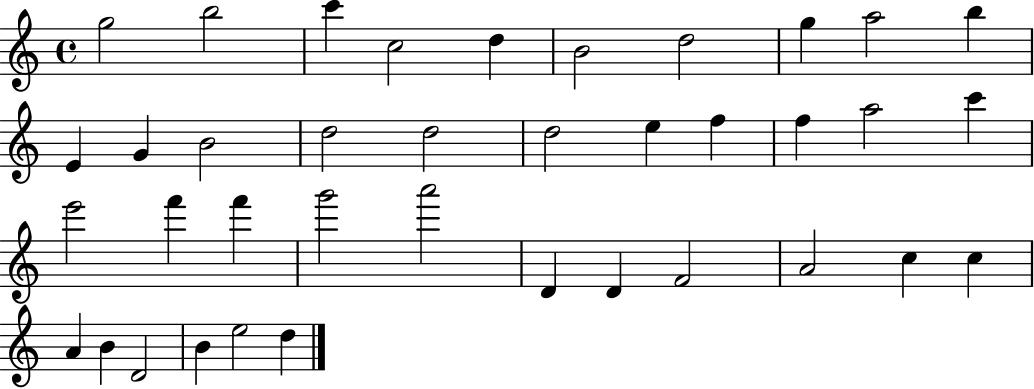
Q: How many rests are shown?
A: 0